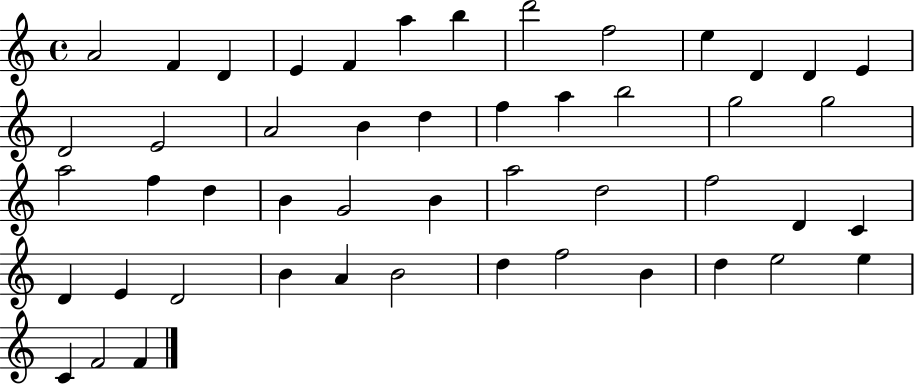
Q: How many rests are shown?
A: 0